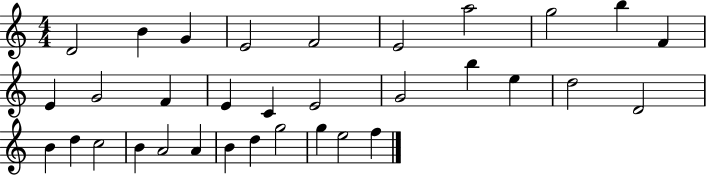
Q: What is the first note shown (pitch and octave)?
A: D4